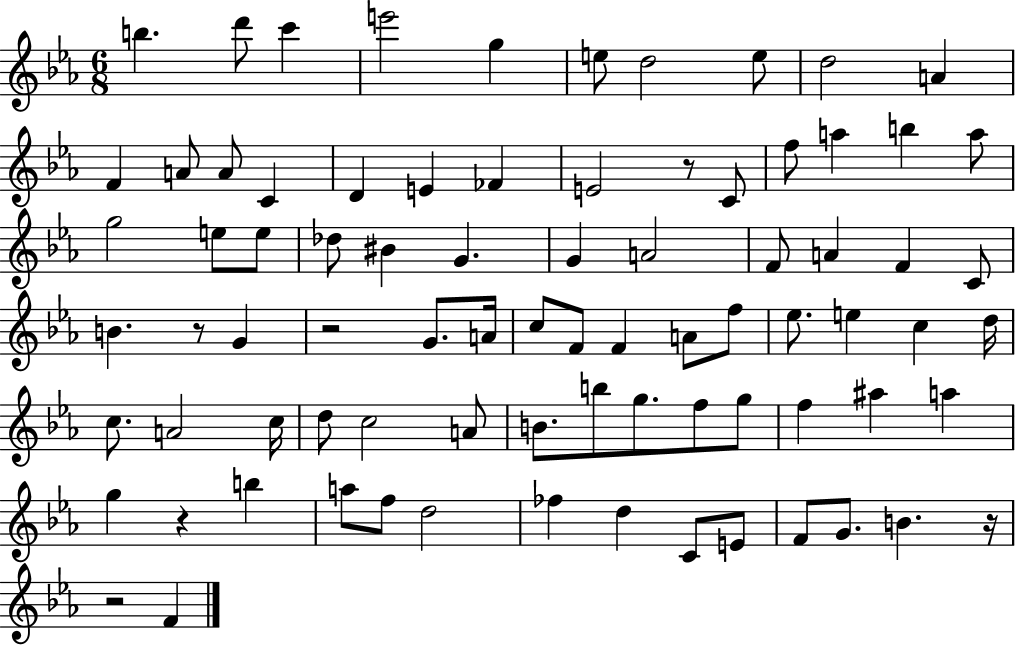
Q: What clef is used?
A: treble